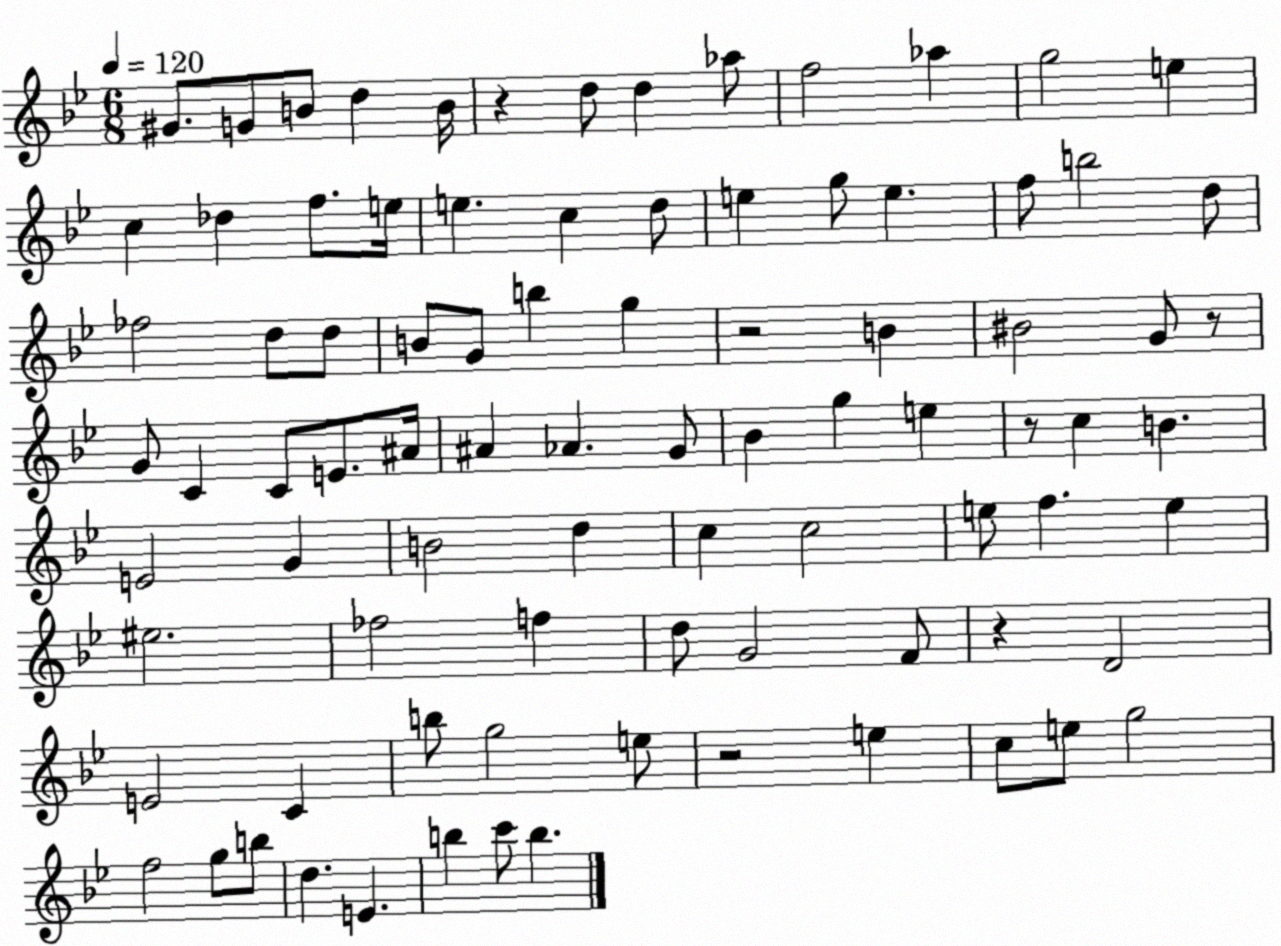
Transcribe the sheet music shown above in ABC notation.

X:1
T:
M:6/8
L:1/8
Q:1/4=120
K:Bb
^G3/2 =G =B d2 =B/2 | z2 d d2 _a | f4 _a2 | g4 =e2 |
c2 _d2 f3/2 =e/2 | =e3 c2 d | =e2 g =e3 | f =b4 d |
_f4 d d | =B G =b2 g2 | z4 =B2 | ^B4 G z |
G C2 C =E3/2 ^A/2 | ^A2 _A3 G | B2 g2 =e2 | z c2 =B3 |
=E4 G2 | =B4 d2 | c2 c4 | =e f3 =e2 |
^e6 | _f4 =f2 | d G4 F | z2 D4 |
=E4 C2 | =b g4 =e | z4 =e2 | c =e g4 |
f4 g =b | d3 =E3 | =b2 c' =b3 |]